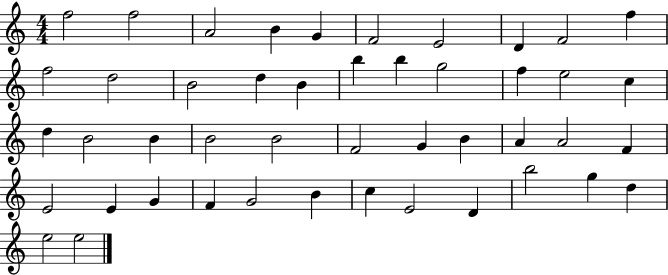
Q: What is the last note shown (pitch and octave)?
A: E5